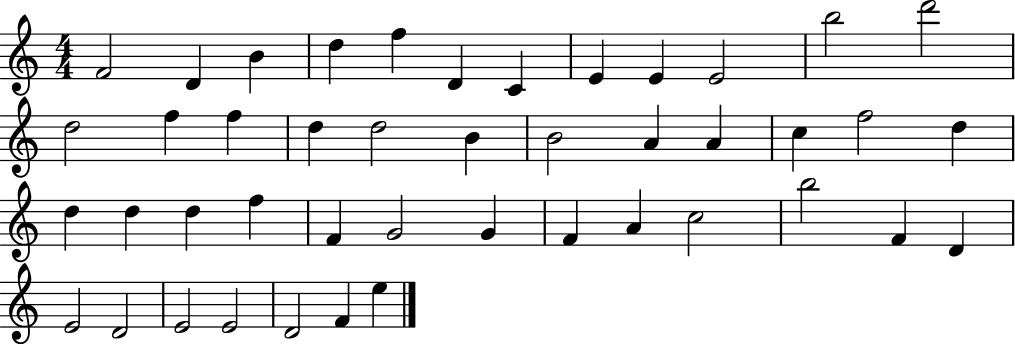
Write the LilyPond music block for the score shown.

{
  \clef treble
  \numericTimeSignature
  \time 4/4
  \key c \major
  f'2 d'4 b'4 | d''4 f''4 d'4 c'4 | e'4 e'4 e'2 | b''2 d'''2 | \break d''2 f''4 f''4 | d''4 d''2 b'4 | b'2 a'4 a'4 | c''4 f''2 d''4 | \break d''4 d''4 d''4 f''4 | f'4 g'2 g'4 | f'4 a'4 c''2 | b''2 f'4 d'4 | \break e'2 d'2 | e'2 e'2 | d'2 f'4 e''4 | \bar "|."
}